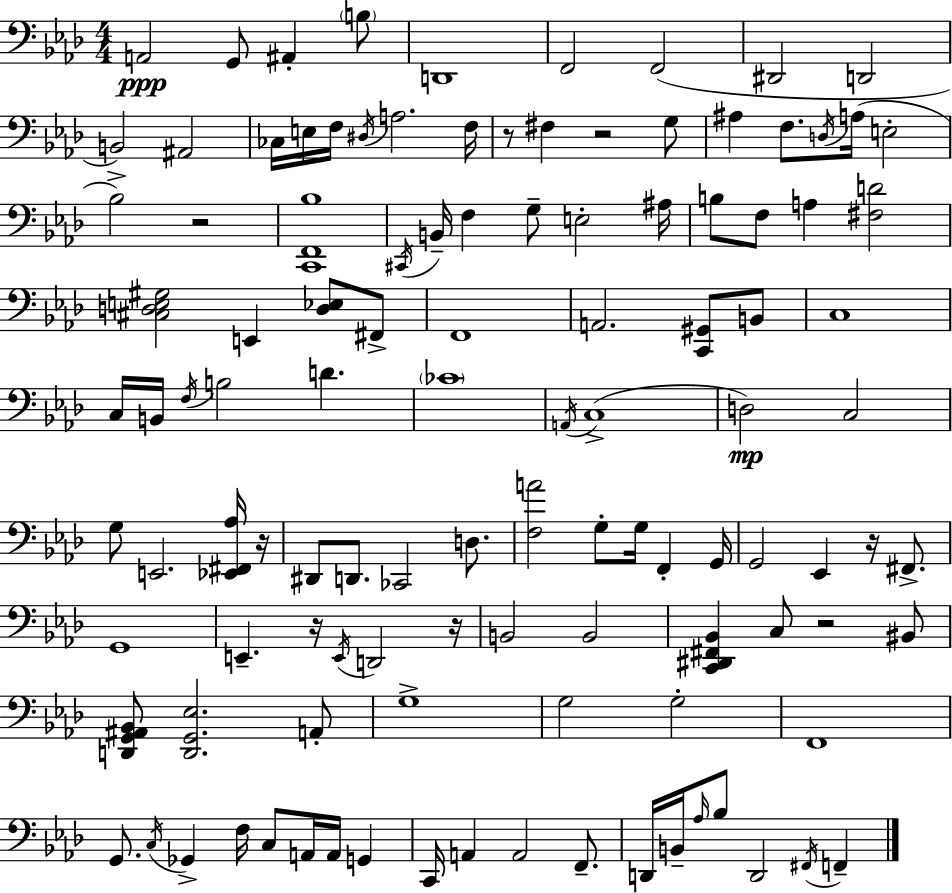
A2/h G2/e A#2/q B3/e D2/w F2/h F2/h D#2/h D2/h B2/h A#2/h Cb3/s E3/s F3/s {D#3/s} A3/h. F3/s R/e F#3/q R/h G3/e A#3/q F3/e. {D3/s} A3/s E3/h Bb3/h R/h [C2,F2,Bb3]/w {C#2/s} B2/s F3/q G3/e E3/h A#3/s B3/e F3/e A3/q [F#3,D4]/h [C#3,D3,E3,G#3]/h E2/q [D3,Eb3]/e F#2/e F2/w A2/h. [C2,G#2]/e B2/e C3/w C3/s B2/s {F3/s} B3/h D4/q. Cb4/w {A2/s} C3/w D3/h C3/h G3/e E2/h. [Eb2,F#2,Ab3]/s R/s D#2/e D2/e. Cb2/h D3/e. [F3,A4]/h G3/e G3/s F2/q G2/s G2/h Eb2/q R/s F#2/e. G2/w E2/q. R/s {E2/s} D2/h R/s B2/h B2/h [C2,D#2,F#2,Bb2]/q C3/e R/h B#2/e [D2,G2,A#2,Bb2]/e [D2,G2,Eb3]/h. A2/e G3/w G3/h G3/h F2/w G2/e. {C3/s} Gb2/q F3/s C3/e A2/s A2/s G2/q C2/s A2/q A2/h F2/e. D2/s B2/s {Ab3/s} Bb3/e D2/h {F#2/s} F2/q